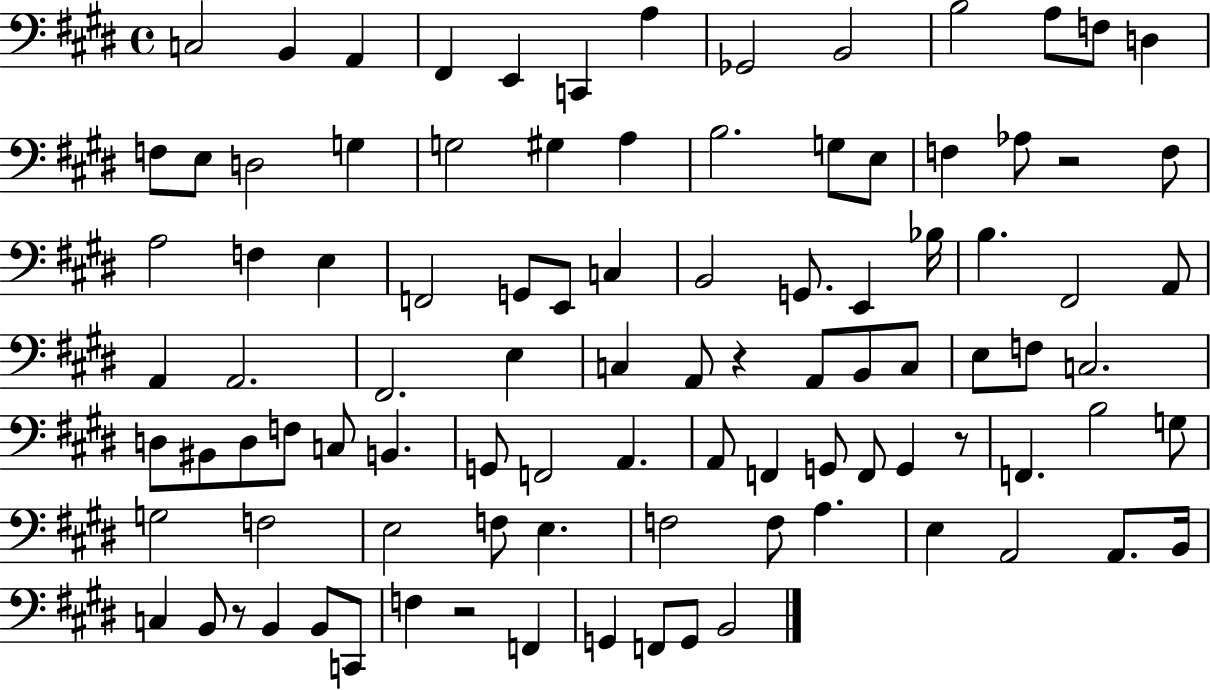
C3/h B2/q A2/q F#2/q E2/q C2/q A3/q Gb2/h B2/h B3/h A3/e F3/e D3/q F3/e E3/e D3/h G3/q G3/h G#3/q A3/q B3/h. G3/e E3/e F3/q Ab3/e R/h F3/e A3/h F3/q E3/q F2/h G2/e E2/e C3/q B2/h G2/e. E2/q Bb3/s B3/q. F#2/h A2/e A2/q A2/h. F#2/h. E3/q C3/q A2/e R/q A2/e B2/e C3/e E3/e F3/e C3/h. D3/e B#2/e D3/e F3/e C3/e B2/q. G2/e F2/h A2/q. A2/e F2/q G2/e F2/e G2/q R/e F2/q. B3/h G3/e G3/h F3/h E3/h F3/e E3/q. F3/h F3/e A3/q. E3/q A2/h A2/e. B2/s C3/q B2/e R/e B2/q B2/e C2/e F3/q R/h F2/q G2/q F2/e G2/e B2/h